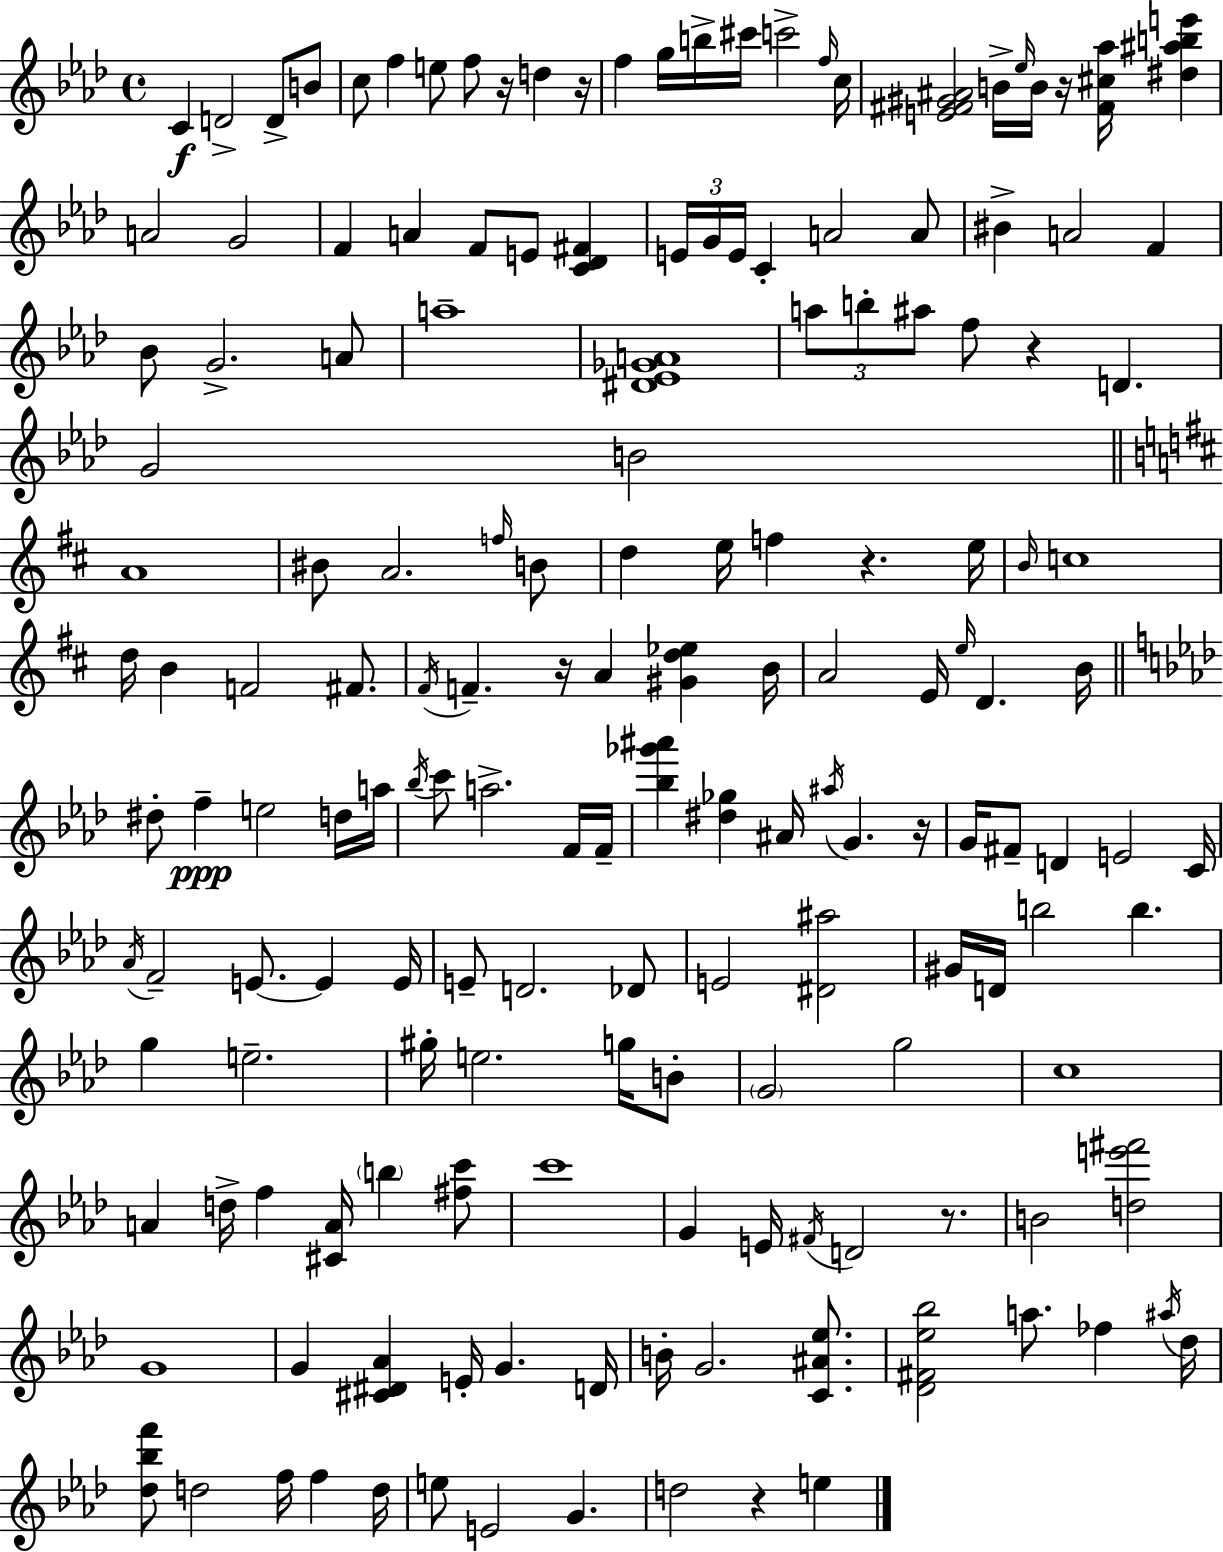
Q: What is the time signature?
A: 4/4